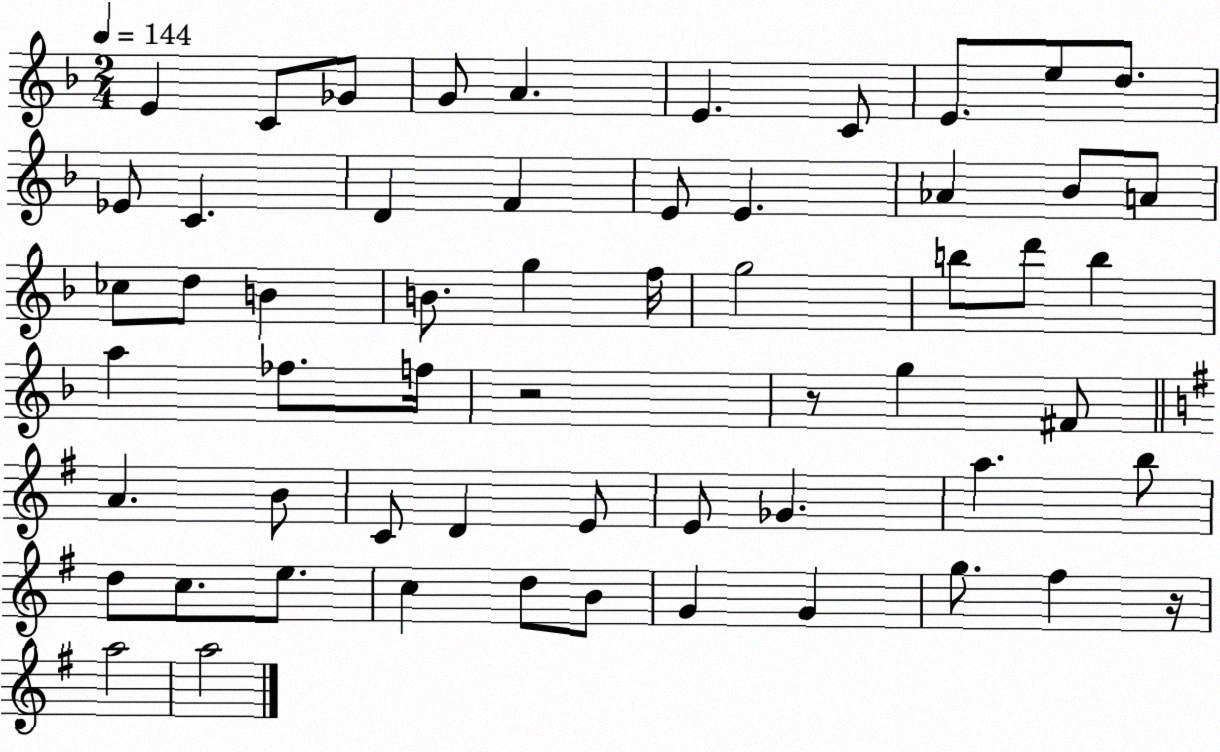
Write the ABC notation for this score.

X:1
T:
M:2/4
L:1/8
Q:1/4=144
K:F
E2 C _G | G A3 | E3 C | E3/2 e d3/2 |
_E C3 | D2 F2 | E E3 | _A2 B =A |
_c d =B2 | =B3/2 g2 f/2 | g4 | =b d' =b2 |
a2 _f3/2 =f/2 | z4 | z g2 ^F ||
K:G
A3 B | C D2 E | E _G3 | a3 b |
d c3/2 e3/2 | c2 d B | G2 G2 | g3/2 f2 z/2 |
a4 | a4 |]